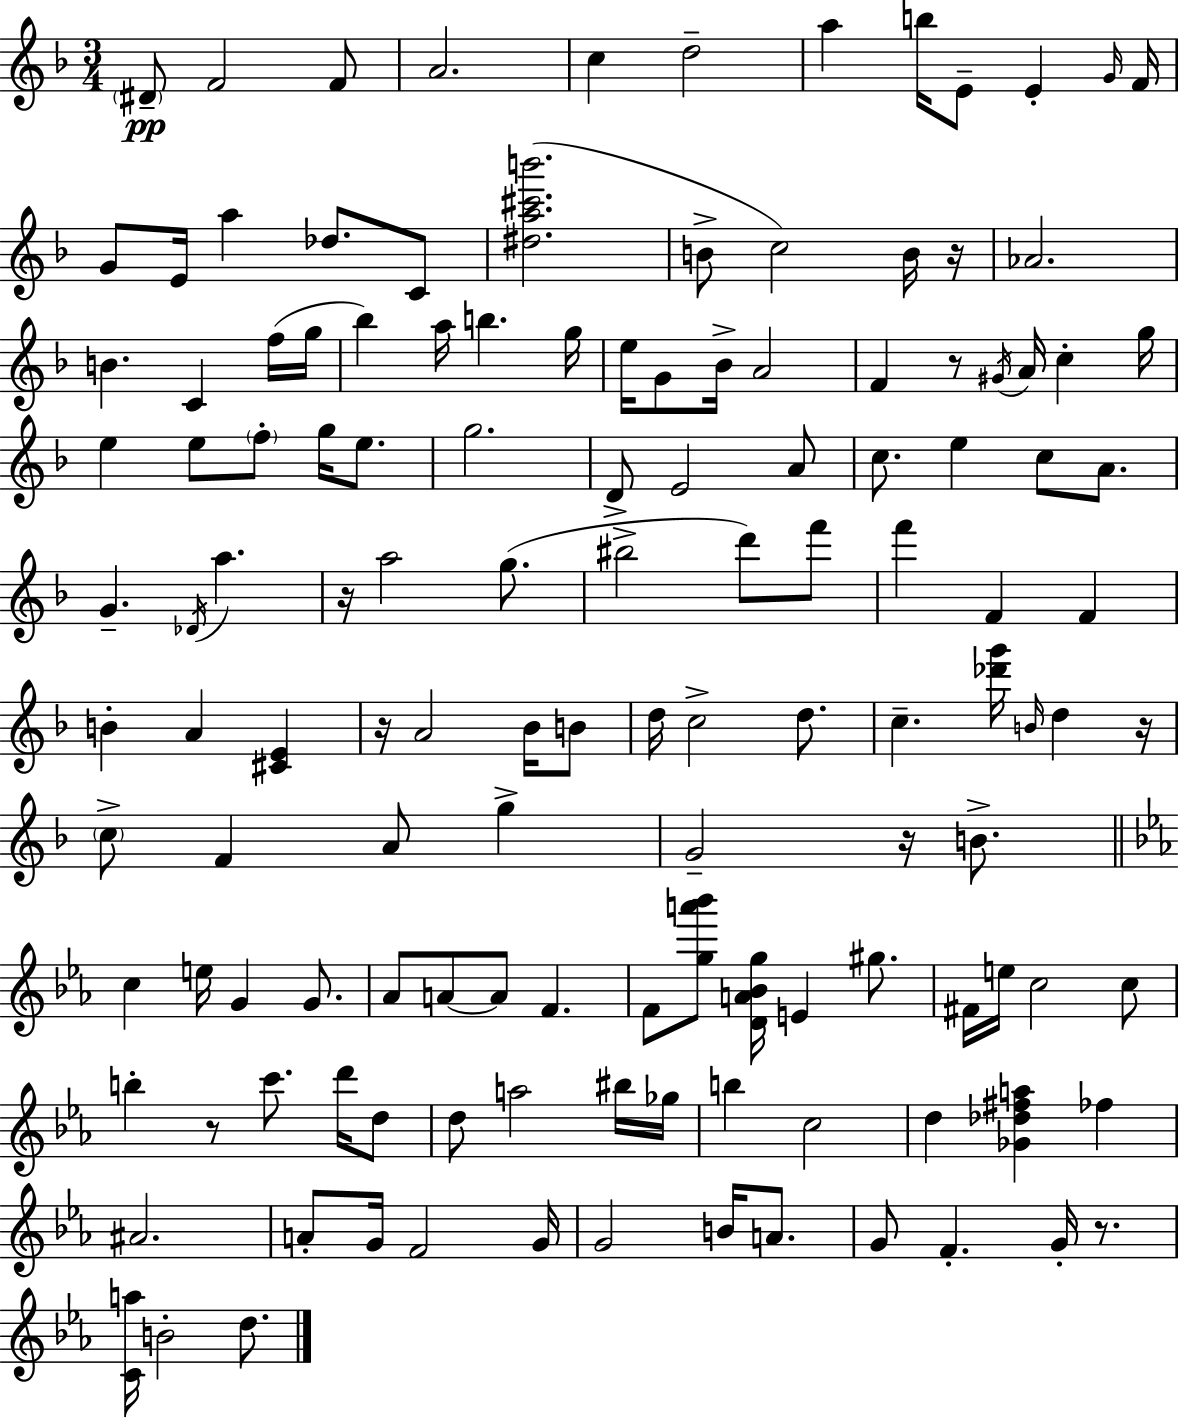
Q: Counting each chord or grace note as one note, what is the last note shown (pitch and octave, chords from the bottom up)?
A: D5